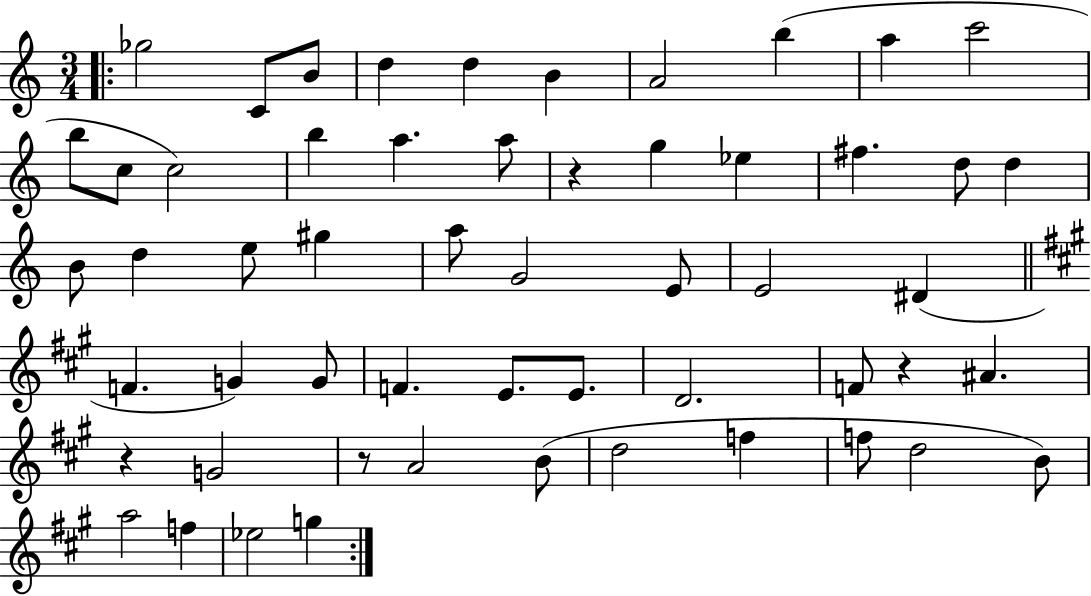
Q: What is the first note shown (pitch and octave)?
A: Gb5